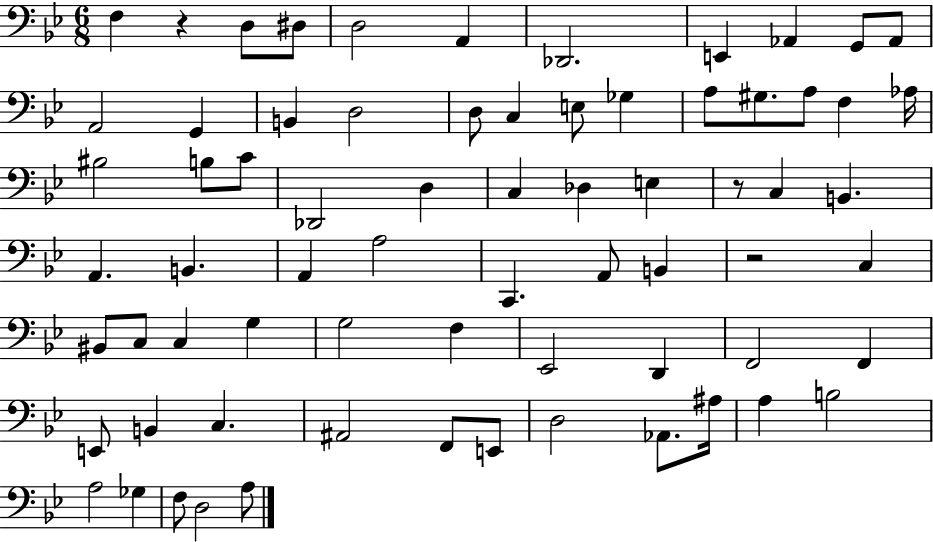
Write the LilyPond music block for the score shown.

{
  \clef bass
  \numericTimeSignature
  \time 6/8
  \key bes \major
  f4 r4 d8 dis8 | d2 a,4 | des,2. | e,4 aes,4 g,8 aes,8 | \break a,2 g,4 | b,4 d2 | d8 c4 e8 ges4 | a8 gis8. a8 f4 aes16 | \break bis2 b8 c'8 | des,2 d4 | c4 des4 e4 | r8 c4 b,4. | \break a,4. b,4. | a,4 a2 | c,4. a,8 b,4 | r2 c4 | \break bis,8 c8 c4 g4 | g2 f4 | ees,2 d,4 | f,2 f,4 | \break e,8 b,4 c4. | ais,2 f,8 e,8 | d2 aes,8. ais16 | a4 b2 | \break a2 ges4 | f8 d2 a8 | \bar "|."
}